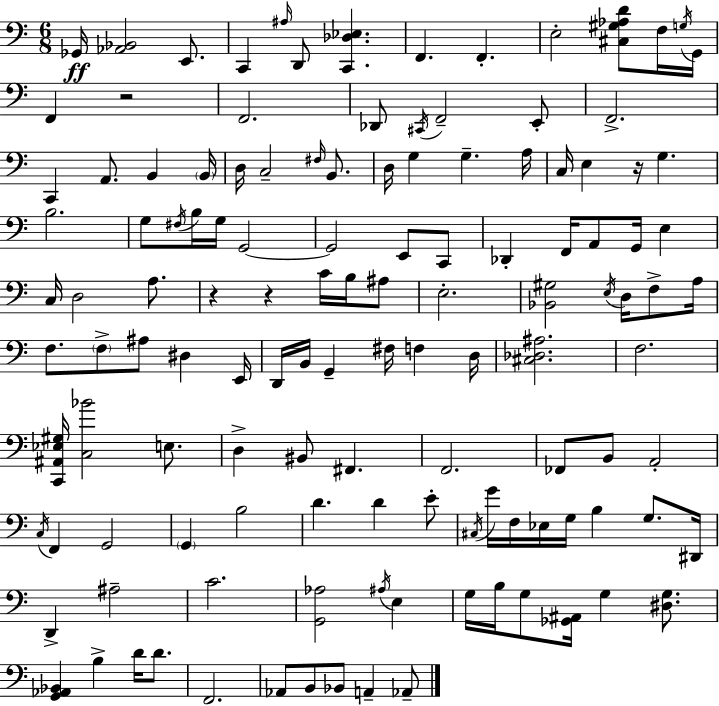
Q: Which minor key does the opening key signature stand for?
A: A minor